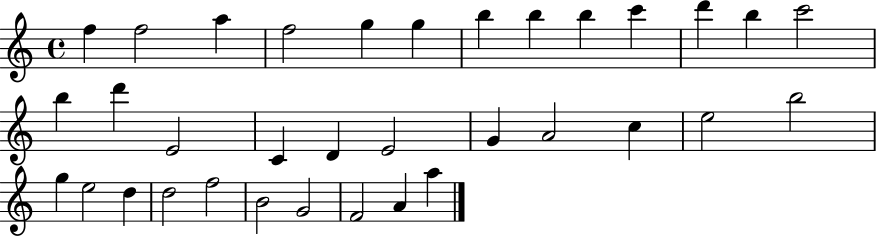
X:1
T:
M:C
L:1/8
K:C
f2 f4 a2 | f4 g2 g2 | b2 b2 b2 c'2 | d'2 b2 c'4 |
b2 d'2 E4 | C2 D2 E4 | G2 A4 c2 | e4 b4 |
g2 e4 d2 | d4 f4 | B4 G4 | F4 A2 a2 |]